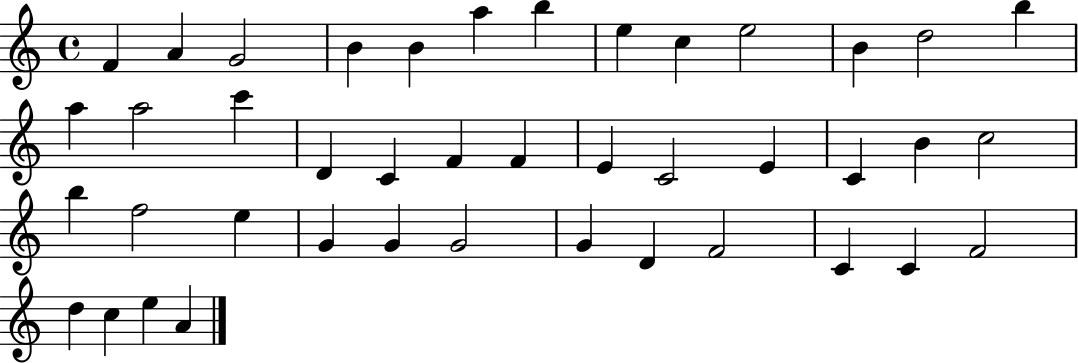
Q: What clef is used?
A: treble